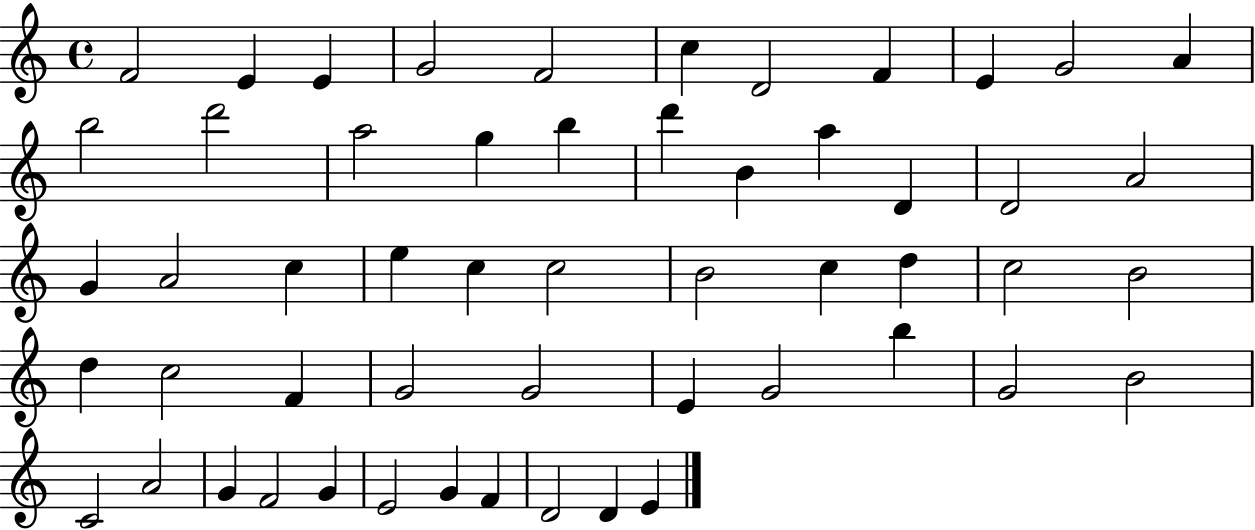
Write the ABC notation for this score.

X:1
T:
M:C
L:1/8
K:C
F4 E2 E2 | G4 F4 | c2 D4 F2 | E2 G4 A2 |
b4 d'4 | a4 g2 b2 | d'2 B2 a2 D2 | D4 A4 |
G2 A4 c2 | e2 c2 c4 | B4 c2 d2 | c4 B4 |
d2 c4 F2 | G4 G4 | E2 G4 b2 | G4 B4 |
C4 A4 | G2 F4 G2 | E4 G2 F2 | D4 D2 E2 |]